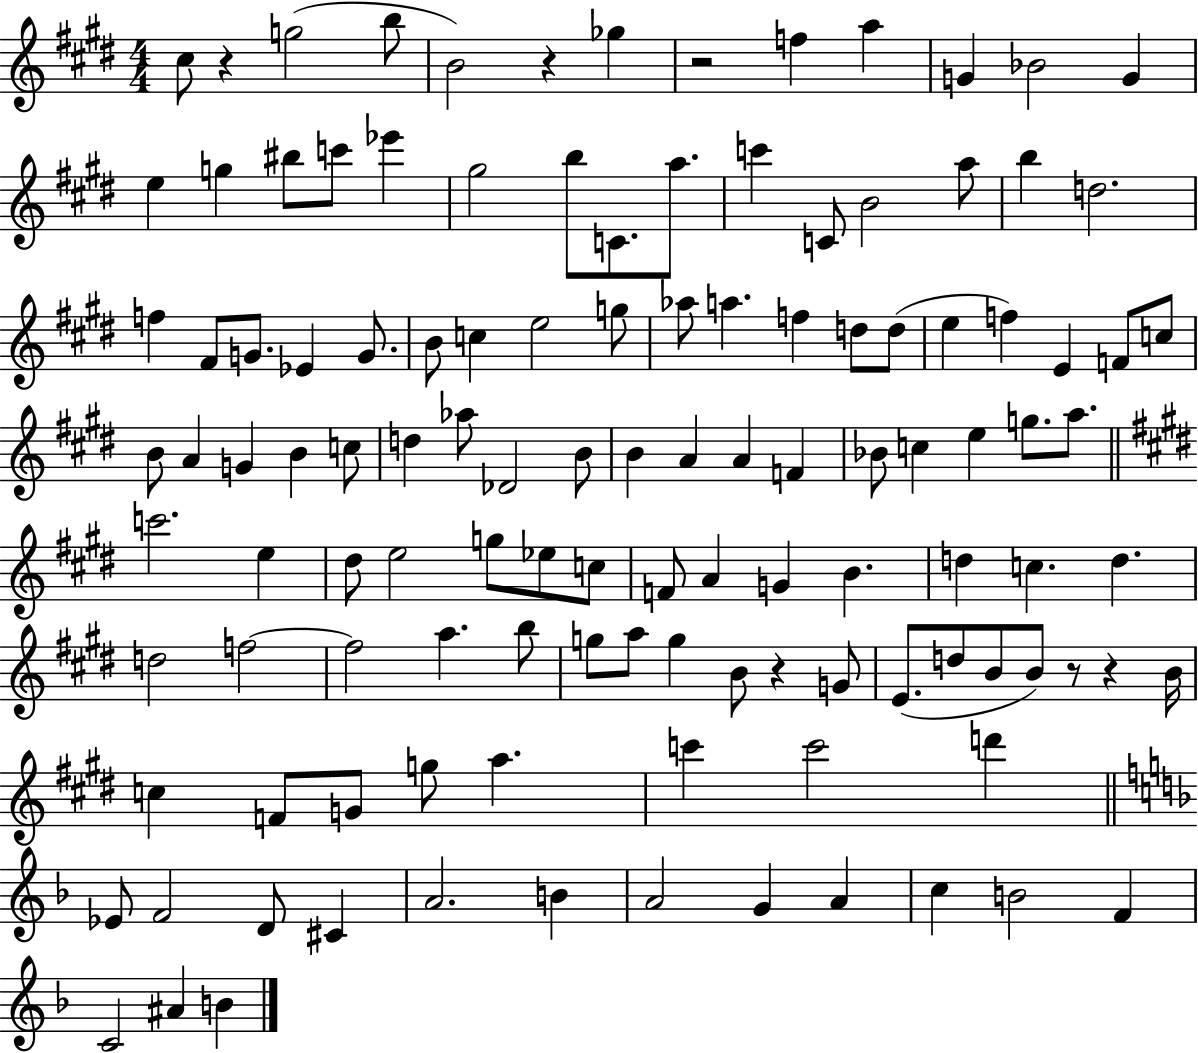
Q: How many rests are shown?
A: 6